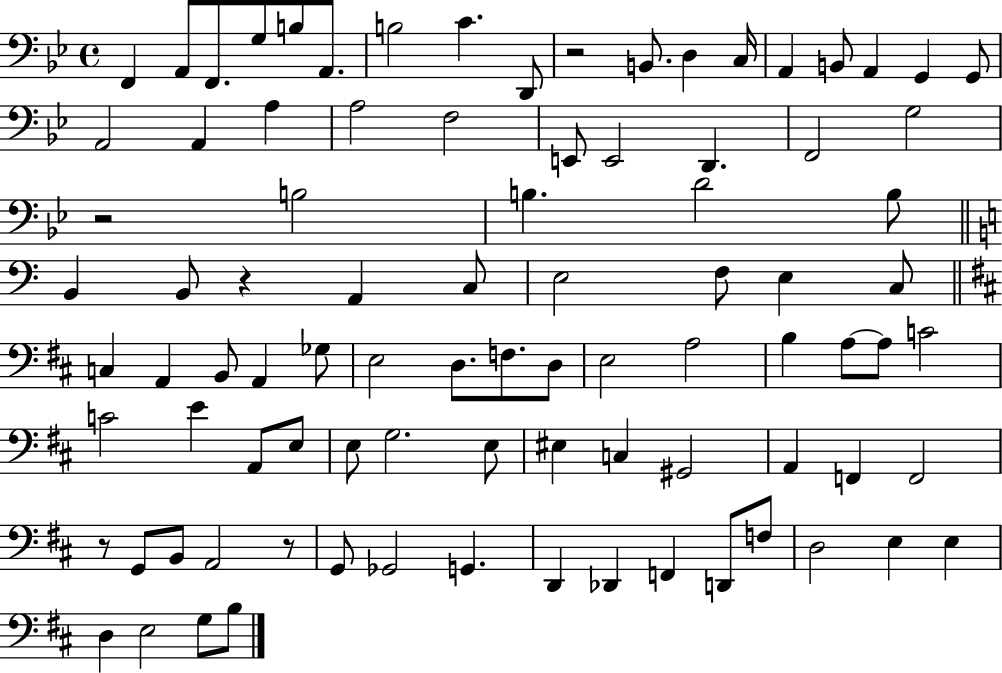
{
  \clef bass
  \time 4/4
  \defaultTimeSignature
  \key bes \major
  f,4 a,8 f,8. g8 b8 a,8. | b2 c'4. d,8 | r2 b,8. d4 c16 | a,4 b,8 a,4 g,4 g,8 | \break a,2 a,4 a4 | a2 f2 | e,8 e,2 d,4. | f,2 g2 | \break r2 b2 | b4. d'2 b8 | \bar "||" \break \key a \minor b,4 b,8 r4 a,4 c8 | e2 f8 e4 c8 | \bar "||" \break \key d \major c4 a,4 b,8 a,4 ges8 | e2 d8. f8. d8 | e2 a2 | b4 a8~ a8 c'2 | \break c'2 e'4 a,8 e8 | e8 g2. e8 | eis4 c4 gis,2 | a,4 f,4 f,2 | \break r8 g,8 b,8 a,2 r8 | g,8 ges,2 g,4. | d,4 des,4 f,4 d,8 f8 | d2 e4 e4 | \break d4 e2 g8 b8 | \bar "|."
}